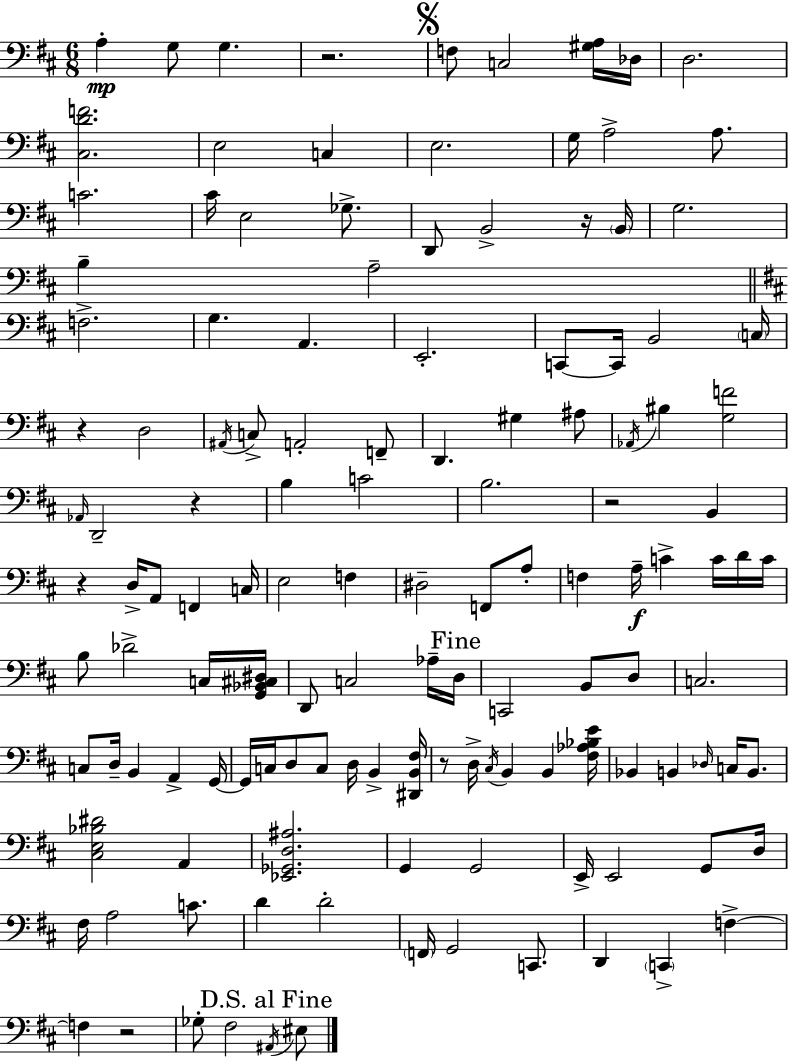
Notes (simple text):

A3/q G3/e G3/q. R/h. F3/e C3/h [G#3,A3]/s Db3/s D3/h. [C#3,D4,F4]/h. E3/h C3/q E3/h. G3/s A3/h A3/e. C4/h. C#4/s E3/h Gb3/e. D2/e B2/h R/s B2/s G3/h. B3/q A3/h F3/h. G3/q. A2/q. E2/h. C2/e C2/s B2/h C3/s R/q D3/h {A#2/s} C3/e A2/h F2/e D2/q. G#3/q A#3/e {Ab2/s} B#3/q [G3,F4]/h {Ab2/s} D2/h R/q B3/q C4/h B3/h. R/h B2/q R/q D3/s A2/e F2/q C3/s E3/h F3/q D#3/h F2/e A3/e F3/q A3/s C4/q C4/s D4/s C4/s B3/e Db4/h C3/s [G2,Bb2,C#3,D#3]/s D2/e C3/h Ab3/s D3/s C2/h B2/e D3/e C3/h. C3/e D3/s B2/q A2/q G2/s G2/s C3/s D3/e C3/e D3/s B2/q [D#2,B2,F#3]/s R/e D3/s {C#3/s} B2/q B2/q [F#3,Ab3,Bb3,E4]/s Bb2/q B2/q {Db3/s} C3/s B2/e. [C#3,E3,Bb3,D#4]/h A2/q [Eb2,Gb2,D3,A#3]/h. G2/q G2/h E2/s E2/h G2/e D3/s F#3/s A3/h C4/e. D4/q D4/h F2/s G2/h C2/e. D2/q C2/q F3/q F3/q R/h Gb3/e F#3/h {A#2/s} E#3/e